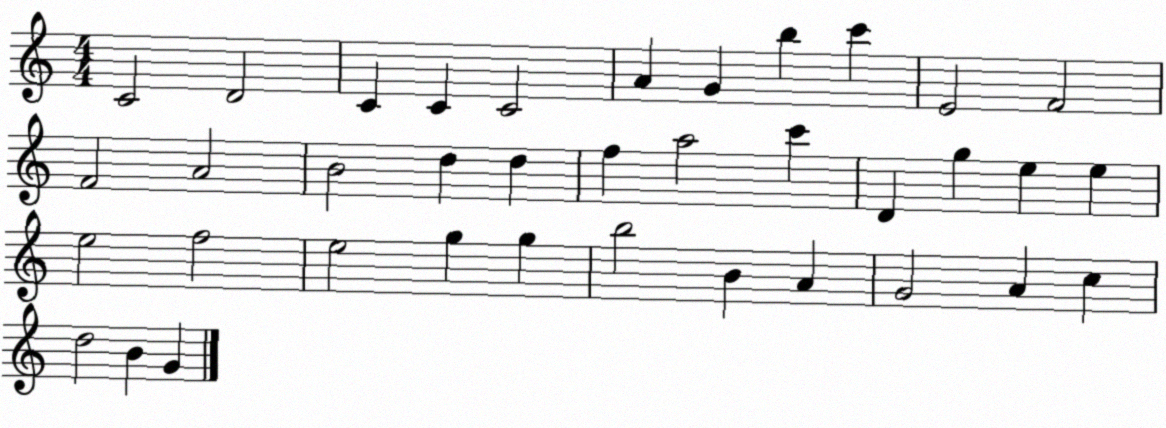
X:1
T:
M:4/4
L:1/8
K:C
C4 D4 | C2 C2 C4 | A2 G2 b2 c'2 | E4 F4 |
F4 A4 | B4 d2 d2 | f2 a4 c'2 | D2 g2 e2 e2 |
e4 f4 | e4 g2 g2 | b4 B2 A2 | G4 A2 c2 |
d4 B2 G2 |]